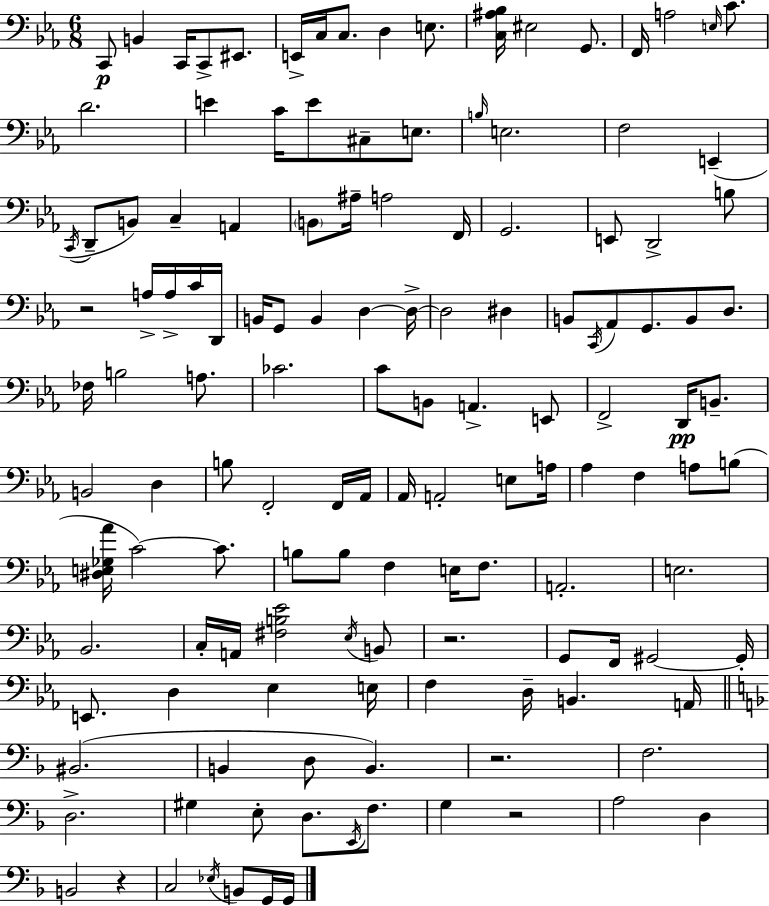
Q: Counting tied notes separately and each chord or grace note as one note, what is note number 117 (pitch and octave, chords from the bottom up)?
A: G#3